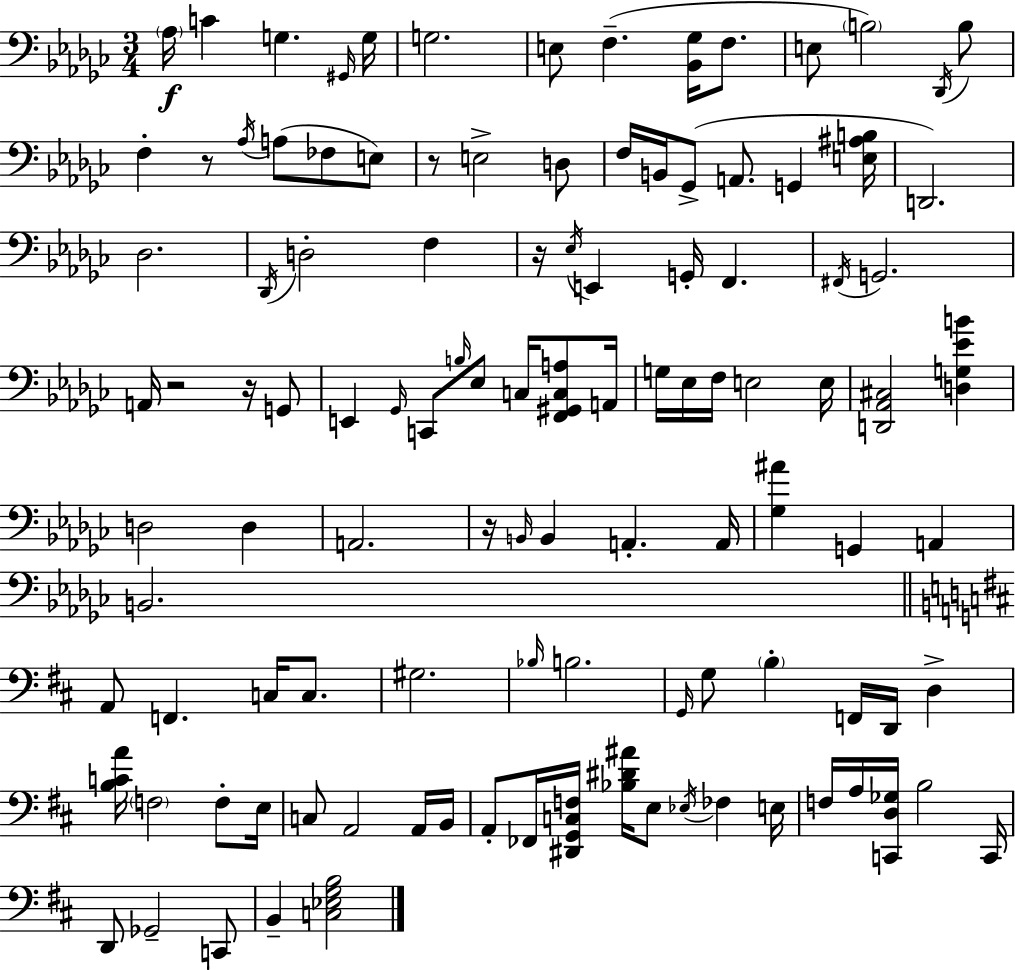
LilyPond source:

{
  \clef bass
  \numericTimeSignature
  \time 3/4
  \key ees \minor
  \parenthesize aes16\f c'4 g4. \grace { gis,16 } g16 | g2. | e8 f4.--( <bes, ges>16 f8. | e8 \parenthesize b2) \acciaccatura { des,16 } b8 | \break f4-. r8 \acciaccatura { aes16 }( a8 fes8 e8) | r8 e2-> d8 | f16 b,16 ges,8->( a,8. g,4 <e ais b>16 | d,2.) | \break des2. | \acciaccatura { des,16 } d2-. f4 | r16 \acciaccatura { ees16 } e,4 g,16-. f,4. | \acciaccatura { fis,16 } g,2. | \break a,16 r2 r16 g,8 | e,4 \grace { ges,16 } c,8 \grace { b16 } ees8 c16 <f, gis, c a>8 a,16 | g16 ees16 f16 e2 e16 | <d, aes, cis>2 <d g ees' b'>4 | \break d2 d4 | a,2. | r16 \grace { b,16 } b,4 a,4.-. a,16 | <ges ais'>4 g,4 a,4 | \break b,2. | \bar "||" \break \key d \major a,8 f,4. c16 c8. | gis2. | \grace { bes16 } b2. | \grace { g,16 } g8 \parenthesize b4-. f,16 d,16 d4-> | \break <b c' a'>16 \parenthesize f2 f8-. e16 | c8 a,2 a,16 b,16 | a,8-. fes,16 <dis, g, c f>16 <bes dis' ais'>16 e8 \acciaccatura { ees16 } fes4 e16 | f16 a16 <c, d ges>16 b2 c,16 | \break d,8 ges,2-- c,8 | b,4-- <c ees g b>2 | \bar "|."
}